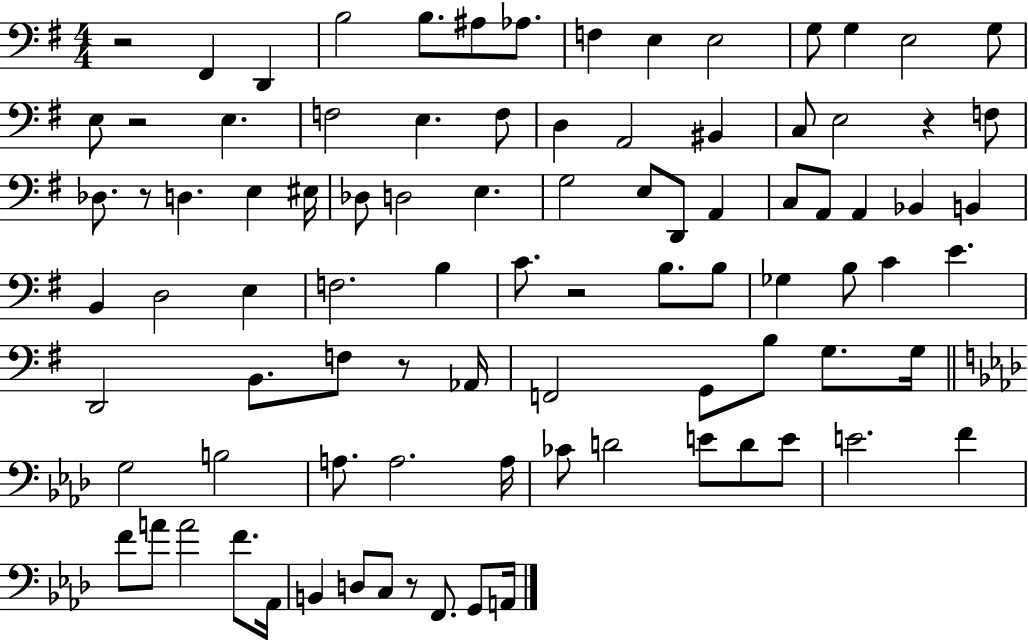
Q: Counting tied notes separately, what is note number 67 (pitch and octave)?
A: Cb4